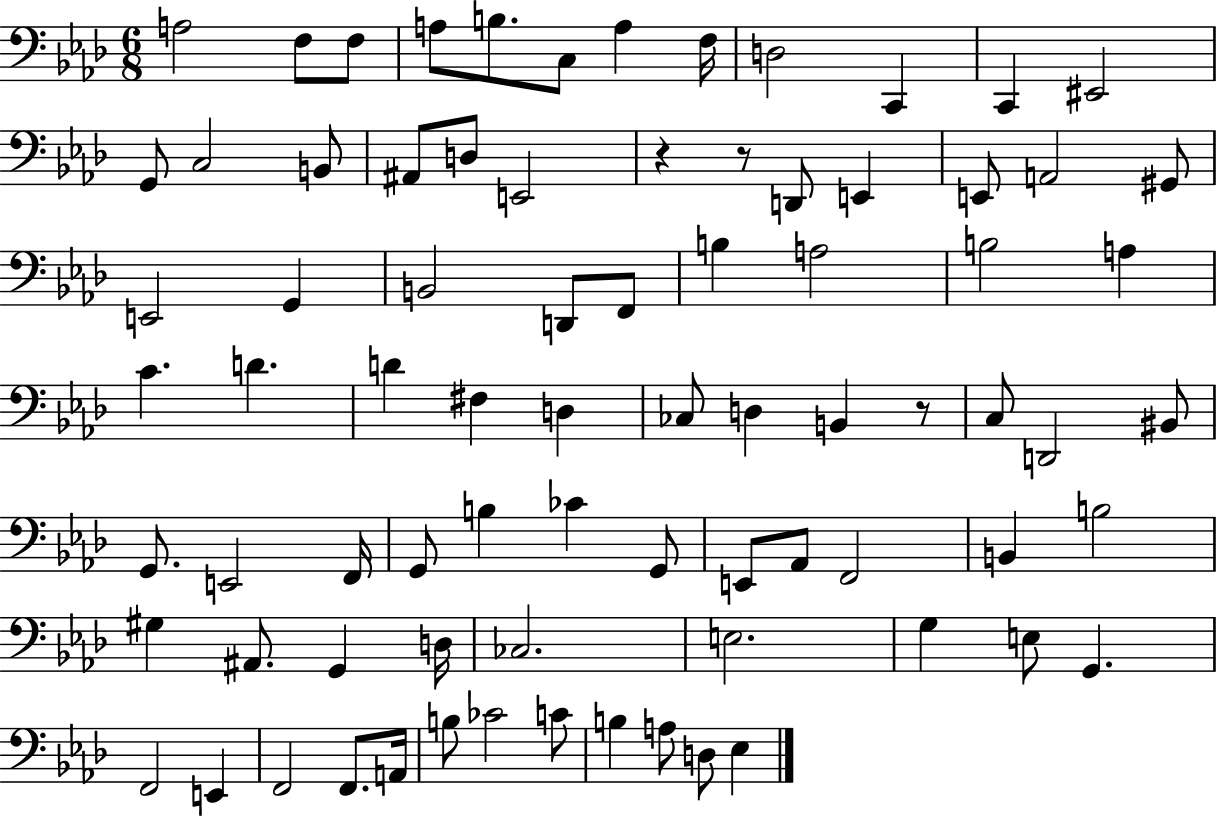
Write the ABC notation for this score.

X:1
T:
M:6/8
L:1/8
K:Ab clef=bass
=A,4 F, F, | =A, =B,3/2 C, =A,2 F,/2 | =D,4 C,,2 | C,,2 ^E,,4 |
G,, C,4 =B,, | ^A,, =D, =E,,4 | z2 z =D,, =E,,2 | =E,, =A,,4 ^G,, |
=E,,4 G,,2 | =B,,4 =D,, F,, | =B,2 =A,4 | =B,4 =A,2 |
C3 =D3 | =D2 ^F,2 =D,2 | _C, =D,2 =B,,2 z | C, =D,,4 ^B,, |
G,,3/2 =E,,4 F,,/2 | G,, =B,2 _C2 G,, | =E,, A,, F,,4 | =B,,2 =B,4 |
^G,2 ^A,,3/2 =G,,2 =D,/2 | _C,6 | =E,6 | G,2 =E, G,,3 |
F,,4 =E,,2 | F,,4 F,,3/2 =A,,/2 | =B, _C4 =C | =B,2 =A, =D, E,2 |]